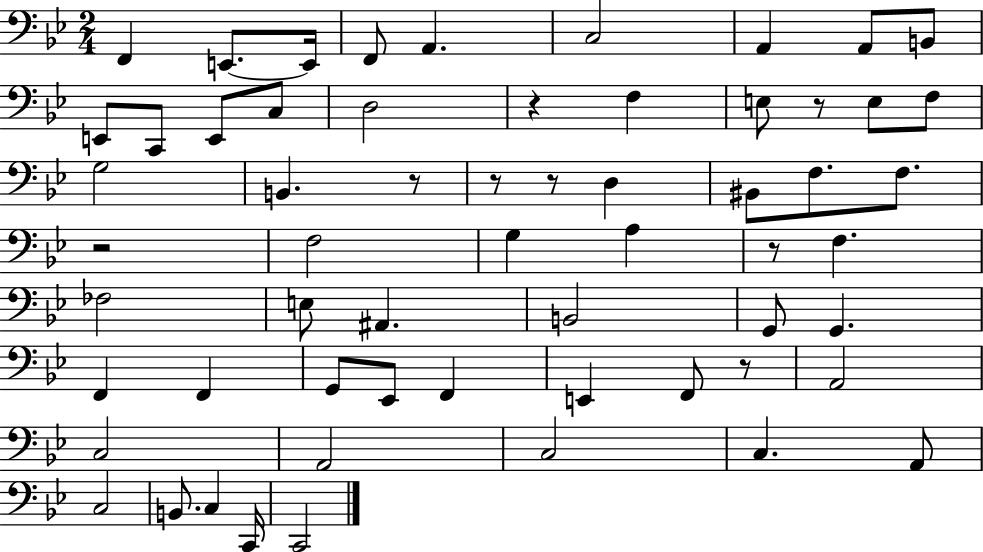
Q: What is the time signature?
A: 2/4